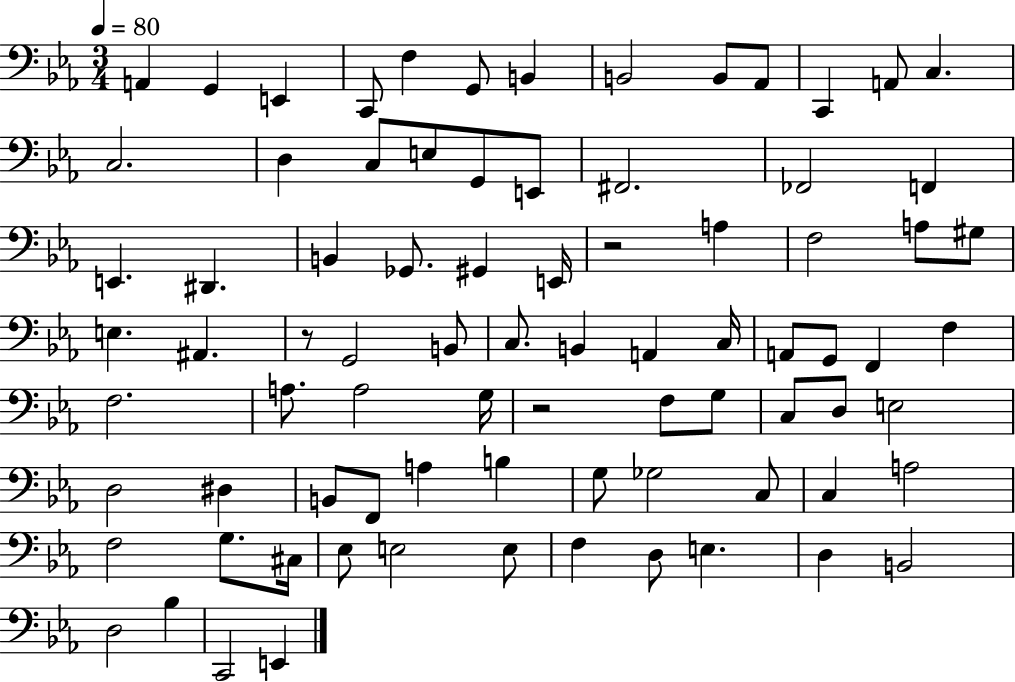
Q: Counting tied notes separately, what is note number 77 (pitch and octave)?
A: Bb3